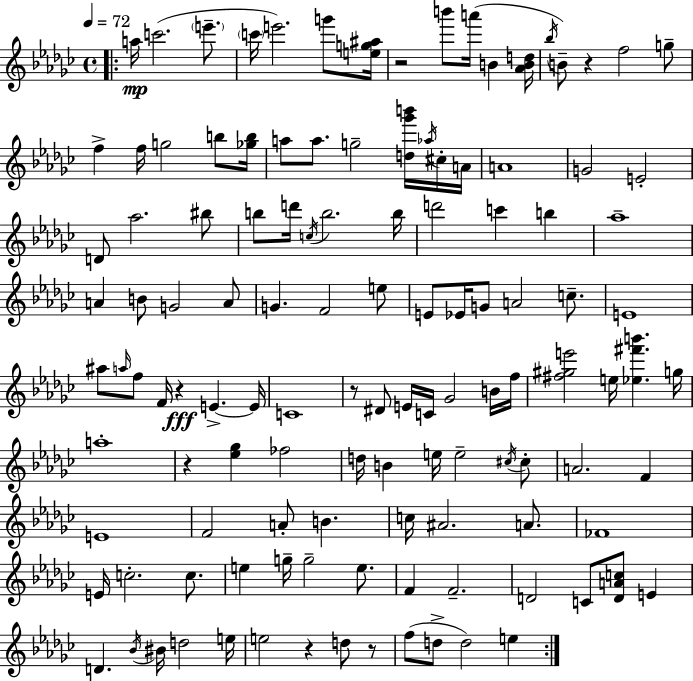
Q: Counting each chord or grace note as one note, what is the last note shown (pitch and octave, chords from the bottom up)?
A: E5